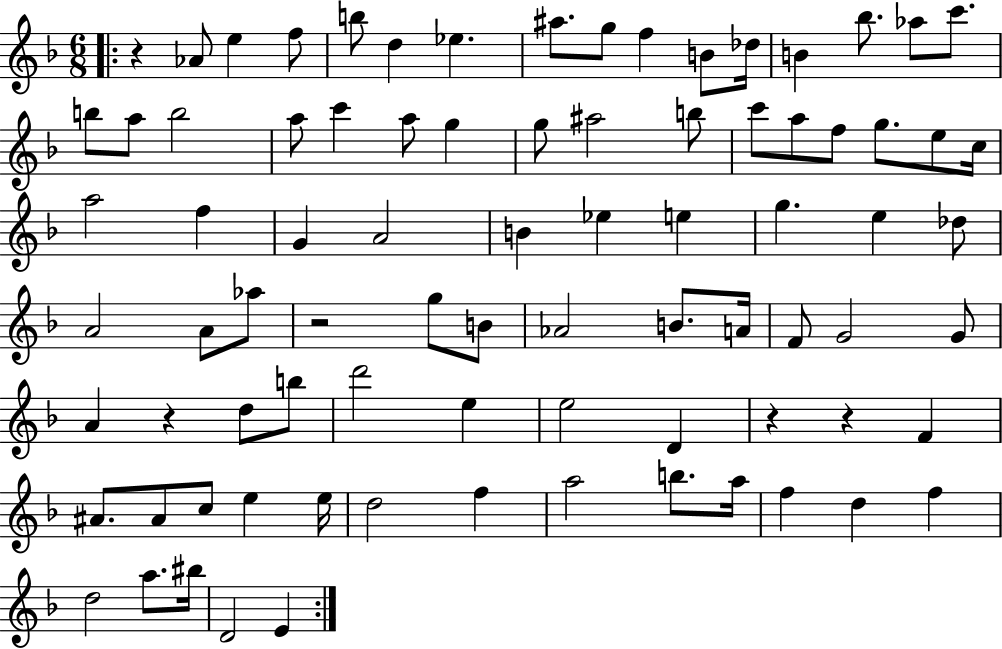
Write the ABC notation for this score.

X:1
T:
M:6/8
L:1/8
K:F
|: z2 _A e2 f | =b d2 _e3 | ^a3/2 g f2 =B _d/2 | =B2 _b3/2 _a c'3/2 |
=b a =b4 | a c'2 a g2 | g ^a4 =b | c' a f g3/2 e c/2 |
a4 f2 | G2 A4 | =B2 _e2 =e2 | g3 e2 _d |
A4 A _a | z4 g =B | _A4 =B3/2 =A/2 | F G4 G |
A2 z2 d =b | d'4 e2 | e4 D2 | z2 z2 F2 |
^A3/2 ^A c e2 e/2 | d4 f2 | a4 =b3/2 a/2 | f2 d2 f2 |
d4 a3/2 ^b/2 | D4 E2 :|